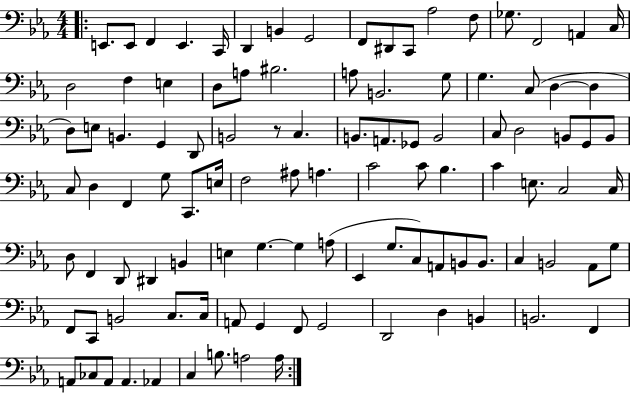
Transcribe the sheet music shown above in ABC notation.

X:1
T:
M:4/4
L:1/8
K:Eb clef=bass
|: =E,,3/2 =E,, F,,2 =E,,3 C,,/2 | D,,2 =B,,2 G,,4 | F,, ^D,, C,, A,4 F, | _G,3/2 F,,4 =A,,2 C,/2 |
D,4 F,2 =E,2 | D, =A, ^B,6 | =A, =B,,6 G, | G,3 (C, D,2- D,2 |
D,) =E, =B,,3 G,,2 D,, | =B,,4 z C,3 | =B,,3/2 =A,,3/2 _G,, =B,,4 | C, D,4 =B,, G,, =B,, |
C, D,2 F,,2 G, C,,3/2 =E,/2 | F,4 ^A, =A,3 | C4 C B,3 | C2 =E,3/2 C,4 C,/2 |
D, F,,2 D,, ^D,,2 =B,,2 | =E,2 G,3- G,2 (=A, | E,,2 G,3/2 C,) =A,, =B,, =B,,3/2 | C,2 =B,,4 A,, G, |
F,, C,, =B,,4 C,3/2 C,/2 | =A,, G,,2 F,, G,,4 | D,,4 D,2 =B,,2 | =B,,6 F,,2 |
=A,, _C, =A,, =A,,3 _A,,2 | C,2 =B,3/2 =A,4 =A,/2 :|